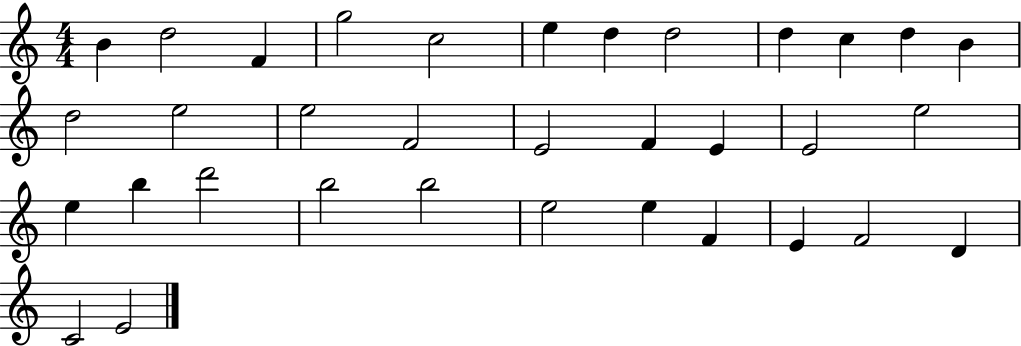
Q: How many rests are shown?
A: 0